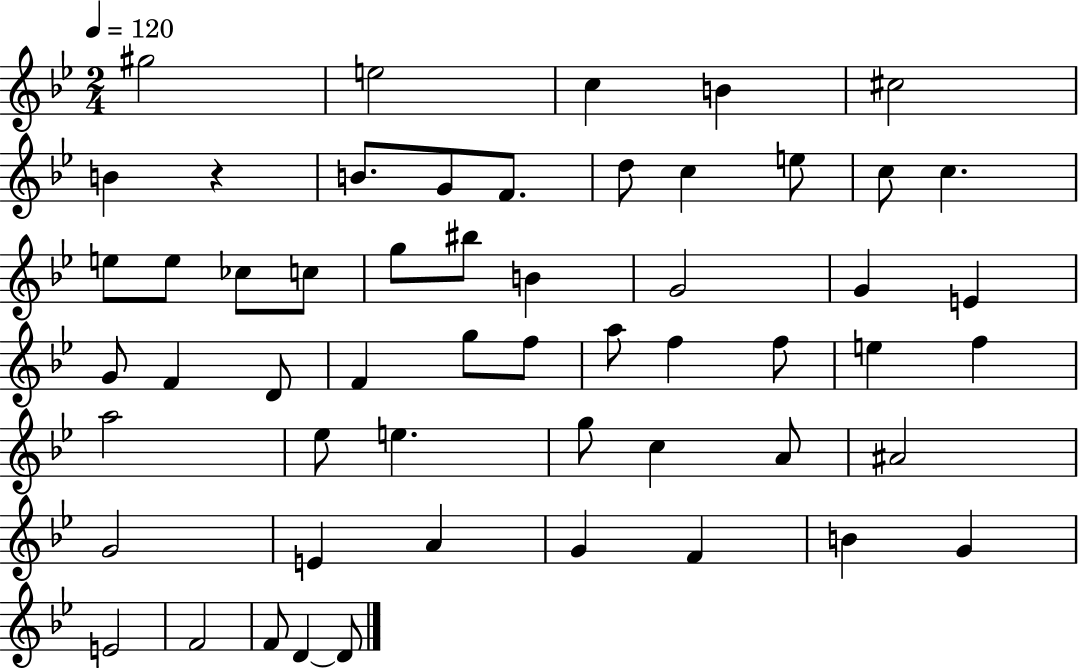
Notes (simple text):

G#5/h E5/h C5/q B4/q C#5/h B4/q R/q B4/e. G4/e F4/e. D5/e C5/q E5/e C5/e C5/q. E5/e E5/e Cb5/e C5/e G5/e B#5/e B4/q G4/h G4/q E4/q G4/e F4/q D4/e F4/q G5/e F5/e A5/e F5/q F5/e E5/q F5/q A5/h Eb5/e E5/q. G5/e C5/q A4/e A#4/h G4/h E4/q A4/q G4/q F4/q B4/q G4/q E4/h F4/h F4/e D4/q D4/e